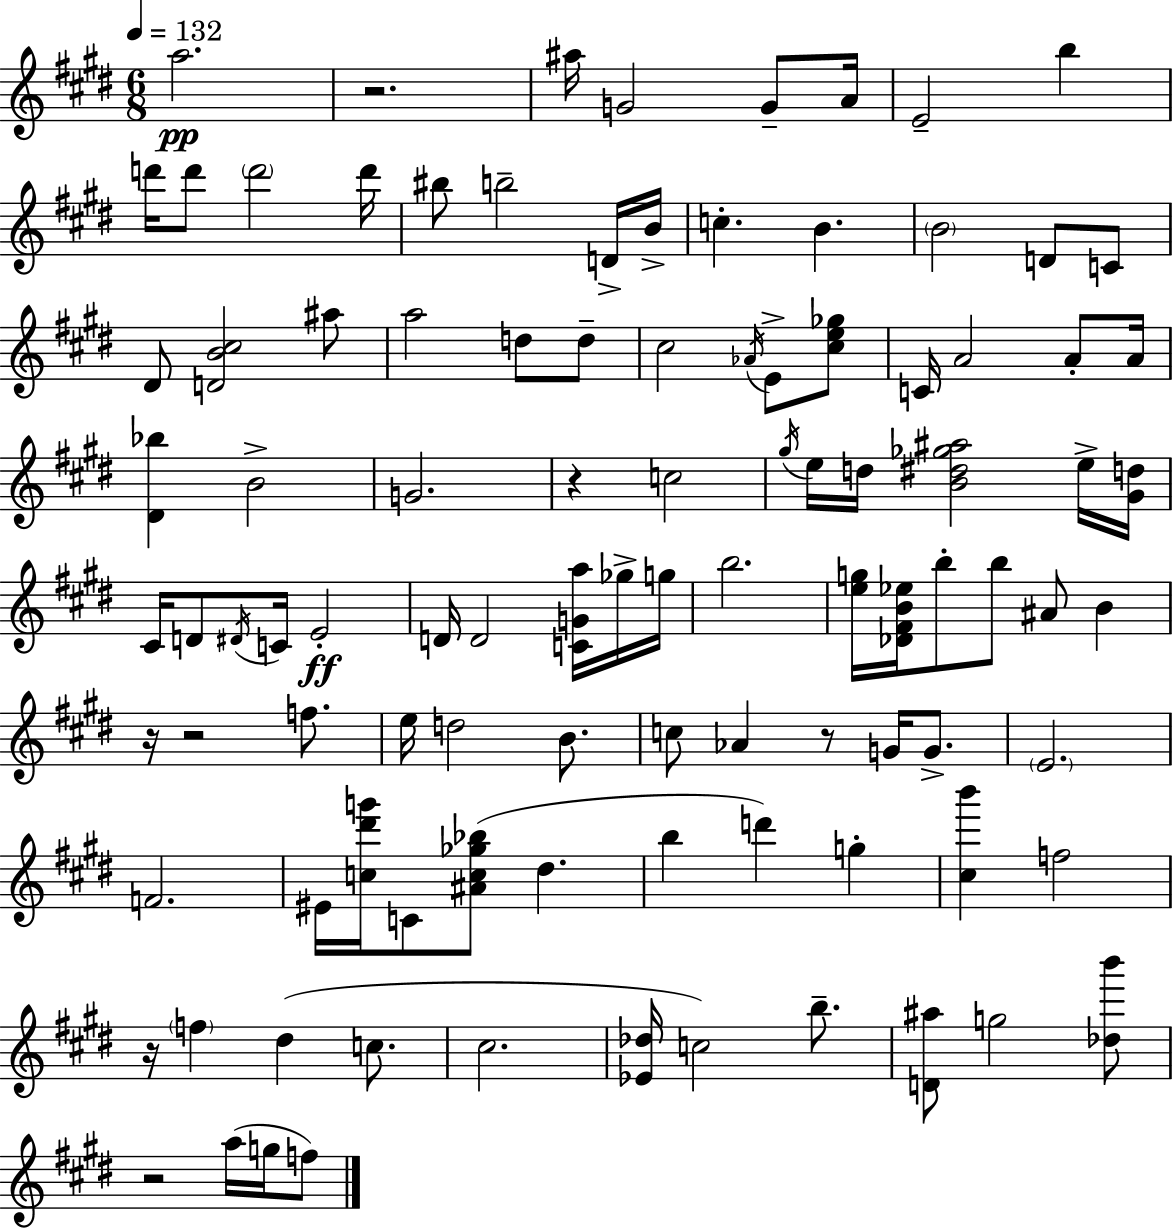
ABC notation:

X:1
T:
M:6/8
L:1/8
Q:1/4=132
K:E
!pp!a6 | z6 | ^a/2 =G4 !tenuto!=G =A/2 | !tenuto!E4 b2 |
=d'/2 =d' =d'4 =d'/2 | ^b !tenuto!=b4 !accent!=D/2 !accent!=B/2 | .=c3 B3 | B4 =D =C |
D [=DBc]4 ^a | a4 =d !tenuto!=d | c4 {/_A/2} !accent!E [ce_g] | =C/2 A4 .A A/2 |
[D_b]2 !accent!=B4 | =G6 | z2 =c4 | {/g/2} e/2 =d/2 [B^d_g^a]4 !accent!e/2 [^G=d]/2 |
C/2 =D {/^D/2} =C/2 !ff!.E4 | =D/2 =D4 [=C=Ga]/2 !accent!_g/2 =g/2 | b6 | [e=g]/2 [_DFB_e]/2 .b b ^A B2 |
z/2 z4 =f3/2 | e/2 =d4 B3/2 | =c _A2 z =G/2 !accent!=G3/2 | E6 |
=F6 | ^E/2 [=cd'=g']/2 =C ([^A=c_g_b] d3 | b2 =d'2) .=g2 | [cb']2 =f4 |
z/2 =f2 (d2 =c3/2 | c6 | [_E_d]/2 =c4) !tenuto!b3/2 | [=D^a] =g4 [_db'] |
z4 (a/2 =g/2 =f) |]